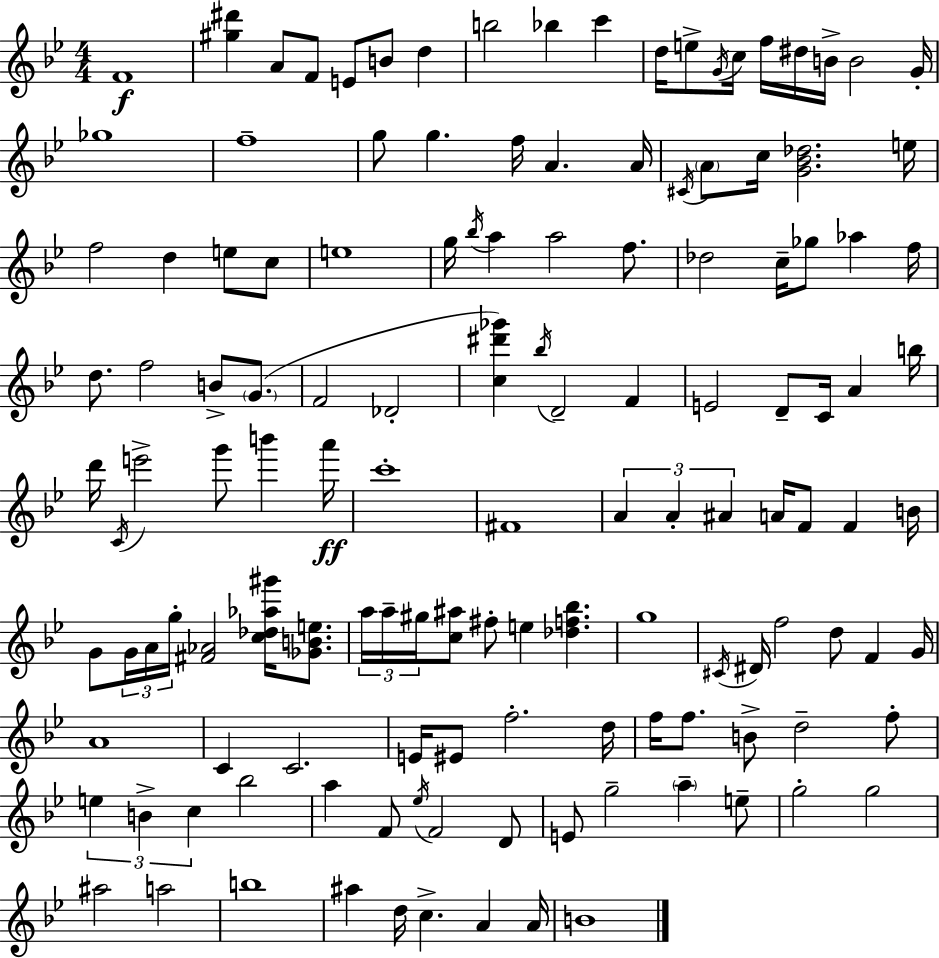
{
  \clef treble
  \numericTimeSignature
  \time 4/4
  \key bes \major
  f'1\f | <gis'' dis'''>4 a'8 f'8 e'8 b'8 d''4 | b''2 bes''4 c'''4 | d''16 e''8-> \acciaccatura { g'16 } c''16 f''16 dis''16 b'16-> b'2 g'16-. | \break ges''1 | f''1-- | g''8 g''4. f''16 a'4. a'16 | \acciaccatura { cis'16 } \parenthesize a'8 c''16 <g' bes' des''>2. e''16 | \break f''2 d''4 e''8 c''8 | e''1 | g''16 \acciaccatura { bes''16 } a''4 a''2 f''8. | des''2 c''16-- ges''8 aes''4 f''16 | \break d''8. f''2 b'8-> \parenthesize g'8.( | f'2 des'2-. | <c'' dis''' ges'''>4) \acciaccatura { bes''16 } d'2-- f'4 | e'2 d'8-- c'16 a'4 b''16 | \break d'''16 \acciaccatura { c'16 } e'''2-> g'''8 b'''4 a'''16\ff | c'''1-. | fis'1 | \tuplet 3/2 { a'4 a'4-. ais'4 } a'16 f'8 f'4 b'16 | \break g'8 \tuplet 3/2 { g'16 a'16 g''16-. } <fis' aes'>2 <c'' des'' aes'' gis'''>16 <ges' b' e''>8. | \tuplet 3/2 { a''16 a''16-- gis''16 } <c'' ais''>8 fis''8-. e''4 <des'' f'' bes''>4. | g''1 | \acciaccatura { cis'16 } dis'16 f''2 d''8 f'4 g'16 | \break a'1 | c'4 c'2. | e'16 eis'8 f''2.-. d''16 | f''16 f''8. b'8-> d''2-- f''8-. | \break \tuplet 3/2 { e''4 b'4-> c''4 } bes''2 | a''4 f'8 \acciaccatura { ees''16 } f'2 d'8 | e'8 g''2-- \parenthesize a''4-- e''8-- | g''2-. g''2 | \break ais''2 a''2 | b''1 | ais''4 d''16 c''4.-> a'4 a'16 | b'1 | \break \bar "|."
}